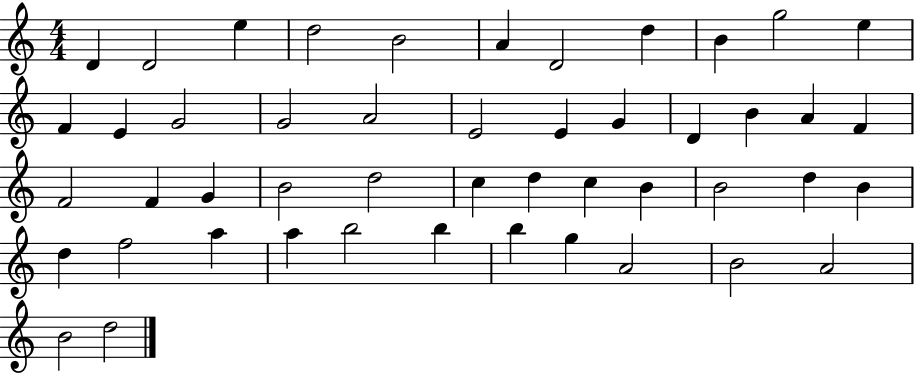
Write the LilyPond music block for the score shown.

{
  \clef treble
  \numericTimeSignature
  \time 4/4
  \key c \major
  d'4 d'2 e''4 | d''2 b'2 | a'4 d'2 d''4 | b'4 g''2 e''4 | \break f'4 e'4 g'2 | g'2 a'2 | e'2 e'4 g'4 | d'4 b'4 a'4 f'4 | \break f'2 f'4 g'4 | b'2 d''2 | c''4 d''4 c''4 b'4 | b'2 d''4 b'4 | \break d''4 f''2 a''4 | a''4 b''2 b''4 | b''4 g''4 a'2 | b'2 a'2 | \break b'2 d''2 | \bar "|."
}